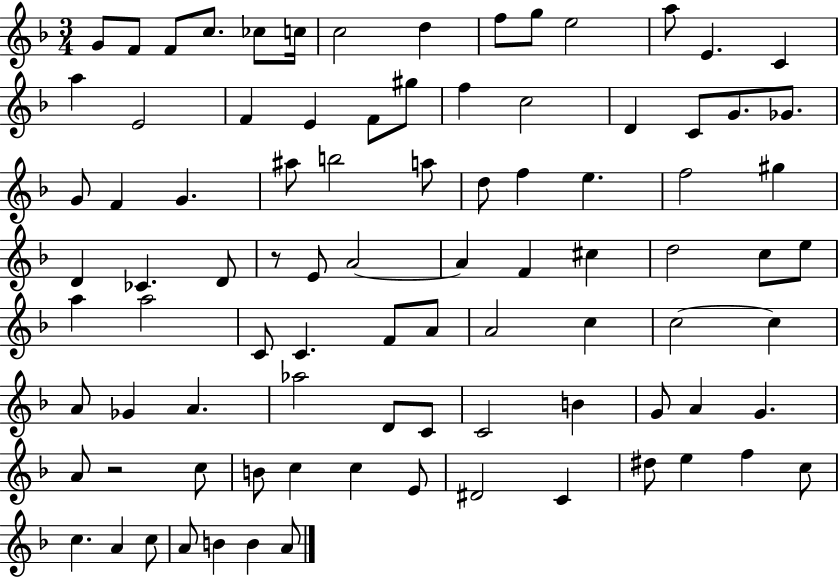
G4/e F4/e F4/e C5/e. Cb5/e C5/s C5/h D5/q F5/e G5/e E5/h A5/e E4/q. C4/q A5/q E4/h F4/q E4/q F4/e G#5/e F5/q C5/h D4/q C4/e G4/e. Gb4/e. G4/e F4/q G4/q. A#5/e B5/h A5/e D5/e F5/q E5/q. F5/h G#5/q D4/q Cb4/q. D4/e R/e E4/e A4/h A4/q F4/q C#5/q D5/h C5/e E5/e A5/q A5/h C4/e C4/q. F4/e A4/e A4/h C5/q C5/h C5/q A4/e Gb4/q A4/q. Ab5/h D4/e C4/e C4/h B4/q G4/e A4/q G4/q. A4/e R/h C5/e B4/e C5/q C5/q E4/e D#4/h C4/q D#5/e E5/q F5/q C5/e C5/q. A4/q C5/e A4/e B4/q B4/q A4/e